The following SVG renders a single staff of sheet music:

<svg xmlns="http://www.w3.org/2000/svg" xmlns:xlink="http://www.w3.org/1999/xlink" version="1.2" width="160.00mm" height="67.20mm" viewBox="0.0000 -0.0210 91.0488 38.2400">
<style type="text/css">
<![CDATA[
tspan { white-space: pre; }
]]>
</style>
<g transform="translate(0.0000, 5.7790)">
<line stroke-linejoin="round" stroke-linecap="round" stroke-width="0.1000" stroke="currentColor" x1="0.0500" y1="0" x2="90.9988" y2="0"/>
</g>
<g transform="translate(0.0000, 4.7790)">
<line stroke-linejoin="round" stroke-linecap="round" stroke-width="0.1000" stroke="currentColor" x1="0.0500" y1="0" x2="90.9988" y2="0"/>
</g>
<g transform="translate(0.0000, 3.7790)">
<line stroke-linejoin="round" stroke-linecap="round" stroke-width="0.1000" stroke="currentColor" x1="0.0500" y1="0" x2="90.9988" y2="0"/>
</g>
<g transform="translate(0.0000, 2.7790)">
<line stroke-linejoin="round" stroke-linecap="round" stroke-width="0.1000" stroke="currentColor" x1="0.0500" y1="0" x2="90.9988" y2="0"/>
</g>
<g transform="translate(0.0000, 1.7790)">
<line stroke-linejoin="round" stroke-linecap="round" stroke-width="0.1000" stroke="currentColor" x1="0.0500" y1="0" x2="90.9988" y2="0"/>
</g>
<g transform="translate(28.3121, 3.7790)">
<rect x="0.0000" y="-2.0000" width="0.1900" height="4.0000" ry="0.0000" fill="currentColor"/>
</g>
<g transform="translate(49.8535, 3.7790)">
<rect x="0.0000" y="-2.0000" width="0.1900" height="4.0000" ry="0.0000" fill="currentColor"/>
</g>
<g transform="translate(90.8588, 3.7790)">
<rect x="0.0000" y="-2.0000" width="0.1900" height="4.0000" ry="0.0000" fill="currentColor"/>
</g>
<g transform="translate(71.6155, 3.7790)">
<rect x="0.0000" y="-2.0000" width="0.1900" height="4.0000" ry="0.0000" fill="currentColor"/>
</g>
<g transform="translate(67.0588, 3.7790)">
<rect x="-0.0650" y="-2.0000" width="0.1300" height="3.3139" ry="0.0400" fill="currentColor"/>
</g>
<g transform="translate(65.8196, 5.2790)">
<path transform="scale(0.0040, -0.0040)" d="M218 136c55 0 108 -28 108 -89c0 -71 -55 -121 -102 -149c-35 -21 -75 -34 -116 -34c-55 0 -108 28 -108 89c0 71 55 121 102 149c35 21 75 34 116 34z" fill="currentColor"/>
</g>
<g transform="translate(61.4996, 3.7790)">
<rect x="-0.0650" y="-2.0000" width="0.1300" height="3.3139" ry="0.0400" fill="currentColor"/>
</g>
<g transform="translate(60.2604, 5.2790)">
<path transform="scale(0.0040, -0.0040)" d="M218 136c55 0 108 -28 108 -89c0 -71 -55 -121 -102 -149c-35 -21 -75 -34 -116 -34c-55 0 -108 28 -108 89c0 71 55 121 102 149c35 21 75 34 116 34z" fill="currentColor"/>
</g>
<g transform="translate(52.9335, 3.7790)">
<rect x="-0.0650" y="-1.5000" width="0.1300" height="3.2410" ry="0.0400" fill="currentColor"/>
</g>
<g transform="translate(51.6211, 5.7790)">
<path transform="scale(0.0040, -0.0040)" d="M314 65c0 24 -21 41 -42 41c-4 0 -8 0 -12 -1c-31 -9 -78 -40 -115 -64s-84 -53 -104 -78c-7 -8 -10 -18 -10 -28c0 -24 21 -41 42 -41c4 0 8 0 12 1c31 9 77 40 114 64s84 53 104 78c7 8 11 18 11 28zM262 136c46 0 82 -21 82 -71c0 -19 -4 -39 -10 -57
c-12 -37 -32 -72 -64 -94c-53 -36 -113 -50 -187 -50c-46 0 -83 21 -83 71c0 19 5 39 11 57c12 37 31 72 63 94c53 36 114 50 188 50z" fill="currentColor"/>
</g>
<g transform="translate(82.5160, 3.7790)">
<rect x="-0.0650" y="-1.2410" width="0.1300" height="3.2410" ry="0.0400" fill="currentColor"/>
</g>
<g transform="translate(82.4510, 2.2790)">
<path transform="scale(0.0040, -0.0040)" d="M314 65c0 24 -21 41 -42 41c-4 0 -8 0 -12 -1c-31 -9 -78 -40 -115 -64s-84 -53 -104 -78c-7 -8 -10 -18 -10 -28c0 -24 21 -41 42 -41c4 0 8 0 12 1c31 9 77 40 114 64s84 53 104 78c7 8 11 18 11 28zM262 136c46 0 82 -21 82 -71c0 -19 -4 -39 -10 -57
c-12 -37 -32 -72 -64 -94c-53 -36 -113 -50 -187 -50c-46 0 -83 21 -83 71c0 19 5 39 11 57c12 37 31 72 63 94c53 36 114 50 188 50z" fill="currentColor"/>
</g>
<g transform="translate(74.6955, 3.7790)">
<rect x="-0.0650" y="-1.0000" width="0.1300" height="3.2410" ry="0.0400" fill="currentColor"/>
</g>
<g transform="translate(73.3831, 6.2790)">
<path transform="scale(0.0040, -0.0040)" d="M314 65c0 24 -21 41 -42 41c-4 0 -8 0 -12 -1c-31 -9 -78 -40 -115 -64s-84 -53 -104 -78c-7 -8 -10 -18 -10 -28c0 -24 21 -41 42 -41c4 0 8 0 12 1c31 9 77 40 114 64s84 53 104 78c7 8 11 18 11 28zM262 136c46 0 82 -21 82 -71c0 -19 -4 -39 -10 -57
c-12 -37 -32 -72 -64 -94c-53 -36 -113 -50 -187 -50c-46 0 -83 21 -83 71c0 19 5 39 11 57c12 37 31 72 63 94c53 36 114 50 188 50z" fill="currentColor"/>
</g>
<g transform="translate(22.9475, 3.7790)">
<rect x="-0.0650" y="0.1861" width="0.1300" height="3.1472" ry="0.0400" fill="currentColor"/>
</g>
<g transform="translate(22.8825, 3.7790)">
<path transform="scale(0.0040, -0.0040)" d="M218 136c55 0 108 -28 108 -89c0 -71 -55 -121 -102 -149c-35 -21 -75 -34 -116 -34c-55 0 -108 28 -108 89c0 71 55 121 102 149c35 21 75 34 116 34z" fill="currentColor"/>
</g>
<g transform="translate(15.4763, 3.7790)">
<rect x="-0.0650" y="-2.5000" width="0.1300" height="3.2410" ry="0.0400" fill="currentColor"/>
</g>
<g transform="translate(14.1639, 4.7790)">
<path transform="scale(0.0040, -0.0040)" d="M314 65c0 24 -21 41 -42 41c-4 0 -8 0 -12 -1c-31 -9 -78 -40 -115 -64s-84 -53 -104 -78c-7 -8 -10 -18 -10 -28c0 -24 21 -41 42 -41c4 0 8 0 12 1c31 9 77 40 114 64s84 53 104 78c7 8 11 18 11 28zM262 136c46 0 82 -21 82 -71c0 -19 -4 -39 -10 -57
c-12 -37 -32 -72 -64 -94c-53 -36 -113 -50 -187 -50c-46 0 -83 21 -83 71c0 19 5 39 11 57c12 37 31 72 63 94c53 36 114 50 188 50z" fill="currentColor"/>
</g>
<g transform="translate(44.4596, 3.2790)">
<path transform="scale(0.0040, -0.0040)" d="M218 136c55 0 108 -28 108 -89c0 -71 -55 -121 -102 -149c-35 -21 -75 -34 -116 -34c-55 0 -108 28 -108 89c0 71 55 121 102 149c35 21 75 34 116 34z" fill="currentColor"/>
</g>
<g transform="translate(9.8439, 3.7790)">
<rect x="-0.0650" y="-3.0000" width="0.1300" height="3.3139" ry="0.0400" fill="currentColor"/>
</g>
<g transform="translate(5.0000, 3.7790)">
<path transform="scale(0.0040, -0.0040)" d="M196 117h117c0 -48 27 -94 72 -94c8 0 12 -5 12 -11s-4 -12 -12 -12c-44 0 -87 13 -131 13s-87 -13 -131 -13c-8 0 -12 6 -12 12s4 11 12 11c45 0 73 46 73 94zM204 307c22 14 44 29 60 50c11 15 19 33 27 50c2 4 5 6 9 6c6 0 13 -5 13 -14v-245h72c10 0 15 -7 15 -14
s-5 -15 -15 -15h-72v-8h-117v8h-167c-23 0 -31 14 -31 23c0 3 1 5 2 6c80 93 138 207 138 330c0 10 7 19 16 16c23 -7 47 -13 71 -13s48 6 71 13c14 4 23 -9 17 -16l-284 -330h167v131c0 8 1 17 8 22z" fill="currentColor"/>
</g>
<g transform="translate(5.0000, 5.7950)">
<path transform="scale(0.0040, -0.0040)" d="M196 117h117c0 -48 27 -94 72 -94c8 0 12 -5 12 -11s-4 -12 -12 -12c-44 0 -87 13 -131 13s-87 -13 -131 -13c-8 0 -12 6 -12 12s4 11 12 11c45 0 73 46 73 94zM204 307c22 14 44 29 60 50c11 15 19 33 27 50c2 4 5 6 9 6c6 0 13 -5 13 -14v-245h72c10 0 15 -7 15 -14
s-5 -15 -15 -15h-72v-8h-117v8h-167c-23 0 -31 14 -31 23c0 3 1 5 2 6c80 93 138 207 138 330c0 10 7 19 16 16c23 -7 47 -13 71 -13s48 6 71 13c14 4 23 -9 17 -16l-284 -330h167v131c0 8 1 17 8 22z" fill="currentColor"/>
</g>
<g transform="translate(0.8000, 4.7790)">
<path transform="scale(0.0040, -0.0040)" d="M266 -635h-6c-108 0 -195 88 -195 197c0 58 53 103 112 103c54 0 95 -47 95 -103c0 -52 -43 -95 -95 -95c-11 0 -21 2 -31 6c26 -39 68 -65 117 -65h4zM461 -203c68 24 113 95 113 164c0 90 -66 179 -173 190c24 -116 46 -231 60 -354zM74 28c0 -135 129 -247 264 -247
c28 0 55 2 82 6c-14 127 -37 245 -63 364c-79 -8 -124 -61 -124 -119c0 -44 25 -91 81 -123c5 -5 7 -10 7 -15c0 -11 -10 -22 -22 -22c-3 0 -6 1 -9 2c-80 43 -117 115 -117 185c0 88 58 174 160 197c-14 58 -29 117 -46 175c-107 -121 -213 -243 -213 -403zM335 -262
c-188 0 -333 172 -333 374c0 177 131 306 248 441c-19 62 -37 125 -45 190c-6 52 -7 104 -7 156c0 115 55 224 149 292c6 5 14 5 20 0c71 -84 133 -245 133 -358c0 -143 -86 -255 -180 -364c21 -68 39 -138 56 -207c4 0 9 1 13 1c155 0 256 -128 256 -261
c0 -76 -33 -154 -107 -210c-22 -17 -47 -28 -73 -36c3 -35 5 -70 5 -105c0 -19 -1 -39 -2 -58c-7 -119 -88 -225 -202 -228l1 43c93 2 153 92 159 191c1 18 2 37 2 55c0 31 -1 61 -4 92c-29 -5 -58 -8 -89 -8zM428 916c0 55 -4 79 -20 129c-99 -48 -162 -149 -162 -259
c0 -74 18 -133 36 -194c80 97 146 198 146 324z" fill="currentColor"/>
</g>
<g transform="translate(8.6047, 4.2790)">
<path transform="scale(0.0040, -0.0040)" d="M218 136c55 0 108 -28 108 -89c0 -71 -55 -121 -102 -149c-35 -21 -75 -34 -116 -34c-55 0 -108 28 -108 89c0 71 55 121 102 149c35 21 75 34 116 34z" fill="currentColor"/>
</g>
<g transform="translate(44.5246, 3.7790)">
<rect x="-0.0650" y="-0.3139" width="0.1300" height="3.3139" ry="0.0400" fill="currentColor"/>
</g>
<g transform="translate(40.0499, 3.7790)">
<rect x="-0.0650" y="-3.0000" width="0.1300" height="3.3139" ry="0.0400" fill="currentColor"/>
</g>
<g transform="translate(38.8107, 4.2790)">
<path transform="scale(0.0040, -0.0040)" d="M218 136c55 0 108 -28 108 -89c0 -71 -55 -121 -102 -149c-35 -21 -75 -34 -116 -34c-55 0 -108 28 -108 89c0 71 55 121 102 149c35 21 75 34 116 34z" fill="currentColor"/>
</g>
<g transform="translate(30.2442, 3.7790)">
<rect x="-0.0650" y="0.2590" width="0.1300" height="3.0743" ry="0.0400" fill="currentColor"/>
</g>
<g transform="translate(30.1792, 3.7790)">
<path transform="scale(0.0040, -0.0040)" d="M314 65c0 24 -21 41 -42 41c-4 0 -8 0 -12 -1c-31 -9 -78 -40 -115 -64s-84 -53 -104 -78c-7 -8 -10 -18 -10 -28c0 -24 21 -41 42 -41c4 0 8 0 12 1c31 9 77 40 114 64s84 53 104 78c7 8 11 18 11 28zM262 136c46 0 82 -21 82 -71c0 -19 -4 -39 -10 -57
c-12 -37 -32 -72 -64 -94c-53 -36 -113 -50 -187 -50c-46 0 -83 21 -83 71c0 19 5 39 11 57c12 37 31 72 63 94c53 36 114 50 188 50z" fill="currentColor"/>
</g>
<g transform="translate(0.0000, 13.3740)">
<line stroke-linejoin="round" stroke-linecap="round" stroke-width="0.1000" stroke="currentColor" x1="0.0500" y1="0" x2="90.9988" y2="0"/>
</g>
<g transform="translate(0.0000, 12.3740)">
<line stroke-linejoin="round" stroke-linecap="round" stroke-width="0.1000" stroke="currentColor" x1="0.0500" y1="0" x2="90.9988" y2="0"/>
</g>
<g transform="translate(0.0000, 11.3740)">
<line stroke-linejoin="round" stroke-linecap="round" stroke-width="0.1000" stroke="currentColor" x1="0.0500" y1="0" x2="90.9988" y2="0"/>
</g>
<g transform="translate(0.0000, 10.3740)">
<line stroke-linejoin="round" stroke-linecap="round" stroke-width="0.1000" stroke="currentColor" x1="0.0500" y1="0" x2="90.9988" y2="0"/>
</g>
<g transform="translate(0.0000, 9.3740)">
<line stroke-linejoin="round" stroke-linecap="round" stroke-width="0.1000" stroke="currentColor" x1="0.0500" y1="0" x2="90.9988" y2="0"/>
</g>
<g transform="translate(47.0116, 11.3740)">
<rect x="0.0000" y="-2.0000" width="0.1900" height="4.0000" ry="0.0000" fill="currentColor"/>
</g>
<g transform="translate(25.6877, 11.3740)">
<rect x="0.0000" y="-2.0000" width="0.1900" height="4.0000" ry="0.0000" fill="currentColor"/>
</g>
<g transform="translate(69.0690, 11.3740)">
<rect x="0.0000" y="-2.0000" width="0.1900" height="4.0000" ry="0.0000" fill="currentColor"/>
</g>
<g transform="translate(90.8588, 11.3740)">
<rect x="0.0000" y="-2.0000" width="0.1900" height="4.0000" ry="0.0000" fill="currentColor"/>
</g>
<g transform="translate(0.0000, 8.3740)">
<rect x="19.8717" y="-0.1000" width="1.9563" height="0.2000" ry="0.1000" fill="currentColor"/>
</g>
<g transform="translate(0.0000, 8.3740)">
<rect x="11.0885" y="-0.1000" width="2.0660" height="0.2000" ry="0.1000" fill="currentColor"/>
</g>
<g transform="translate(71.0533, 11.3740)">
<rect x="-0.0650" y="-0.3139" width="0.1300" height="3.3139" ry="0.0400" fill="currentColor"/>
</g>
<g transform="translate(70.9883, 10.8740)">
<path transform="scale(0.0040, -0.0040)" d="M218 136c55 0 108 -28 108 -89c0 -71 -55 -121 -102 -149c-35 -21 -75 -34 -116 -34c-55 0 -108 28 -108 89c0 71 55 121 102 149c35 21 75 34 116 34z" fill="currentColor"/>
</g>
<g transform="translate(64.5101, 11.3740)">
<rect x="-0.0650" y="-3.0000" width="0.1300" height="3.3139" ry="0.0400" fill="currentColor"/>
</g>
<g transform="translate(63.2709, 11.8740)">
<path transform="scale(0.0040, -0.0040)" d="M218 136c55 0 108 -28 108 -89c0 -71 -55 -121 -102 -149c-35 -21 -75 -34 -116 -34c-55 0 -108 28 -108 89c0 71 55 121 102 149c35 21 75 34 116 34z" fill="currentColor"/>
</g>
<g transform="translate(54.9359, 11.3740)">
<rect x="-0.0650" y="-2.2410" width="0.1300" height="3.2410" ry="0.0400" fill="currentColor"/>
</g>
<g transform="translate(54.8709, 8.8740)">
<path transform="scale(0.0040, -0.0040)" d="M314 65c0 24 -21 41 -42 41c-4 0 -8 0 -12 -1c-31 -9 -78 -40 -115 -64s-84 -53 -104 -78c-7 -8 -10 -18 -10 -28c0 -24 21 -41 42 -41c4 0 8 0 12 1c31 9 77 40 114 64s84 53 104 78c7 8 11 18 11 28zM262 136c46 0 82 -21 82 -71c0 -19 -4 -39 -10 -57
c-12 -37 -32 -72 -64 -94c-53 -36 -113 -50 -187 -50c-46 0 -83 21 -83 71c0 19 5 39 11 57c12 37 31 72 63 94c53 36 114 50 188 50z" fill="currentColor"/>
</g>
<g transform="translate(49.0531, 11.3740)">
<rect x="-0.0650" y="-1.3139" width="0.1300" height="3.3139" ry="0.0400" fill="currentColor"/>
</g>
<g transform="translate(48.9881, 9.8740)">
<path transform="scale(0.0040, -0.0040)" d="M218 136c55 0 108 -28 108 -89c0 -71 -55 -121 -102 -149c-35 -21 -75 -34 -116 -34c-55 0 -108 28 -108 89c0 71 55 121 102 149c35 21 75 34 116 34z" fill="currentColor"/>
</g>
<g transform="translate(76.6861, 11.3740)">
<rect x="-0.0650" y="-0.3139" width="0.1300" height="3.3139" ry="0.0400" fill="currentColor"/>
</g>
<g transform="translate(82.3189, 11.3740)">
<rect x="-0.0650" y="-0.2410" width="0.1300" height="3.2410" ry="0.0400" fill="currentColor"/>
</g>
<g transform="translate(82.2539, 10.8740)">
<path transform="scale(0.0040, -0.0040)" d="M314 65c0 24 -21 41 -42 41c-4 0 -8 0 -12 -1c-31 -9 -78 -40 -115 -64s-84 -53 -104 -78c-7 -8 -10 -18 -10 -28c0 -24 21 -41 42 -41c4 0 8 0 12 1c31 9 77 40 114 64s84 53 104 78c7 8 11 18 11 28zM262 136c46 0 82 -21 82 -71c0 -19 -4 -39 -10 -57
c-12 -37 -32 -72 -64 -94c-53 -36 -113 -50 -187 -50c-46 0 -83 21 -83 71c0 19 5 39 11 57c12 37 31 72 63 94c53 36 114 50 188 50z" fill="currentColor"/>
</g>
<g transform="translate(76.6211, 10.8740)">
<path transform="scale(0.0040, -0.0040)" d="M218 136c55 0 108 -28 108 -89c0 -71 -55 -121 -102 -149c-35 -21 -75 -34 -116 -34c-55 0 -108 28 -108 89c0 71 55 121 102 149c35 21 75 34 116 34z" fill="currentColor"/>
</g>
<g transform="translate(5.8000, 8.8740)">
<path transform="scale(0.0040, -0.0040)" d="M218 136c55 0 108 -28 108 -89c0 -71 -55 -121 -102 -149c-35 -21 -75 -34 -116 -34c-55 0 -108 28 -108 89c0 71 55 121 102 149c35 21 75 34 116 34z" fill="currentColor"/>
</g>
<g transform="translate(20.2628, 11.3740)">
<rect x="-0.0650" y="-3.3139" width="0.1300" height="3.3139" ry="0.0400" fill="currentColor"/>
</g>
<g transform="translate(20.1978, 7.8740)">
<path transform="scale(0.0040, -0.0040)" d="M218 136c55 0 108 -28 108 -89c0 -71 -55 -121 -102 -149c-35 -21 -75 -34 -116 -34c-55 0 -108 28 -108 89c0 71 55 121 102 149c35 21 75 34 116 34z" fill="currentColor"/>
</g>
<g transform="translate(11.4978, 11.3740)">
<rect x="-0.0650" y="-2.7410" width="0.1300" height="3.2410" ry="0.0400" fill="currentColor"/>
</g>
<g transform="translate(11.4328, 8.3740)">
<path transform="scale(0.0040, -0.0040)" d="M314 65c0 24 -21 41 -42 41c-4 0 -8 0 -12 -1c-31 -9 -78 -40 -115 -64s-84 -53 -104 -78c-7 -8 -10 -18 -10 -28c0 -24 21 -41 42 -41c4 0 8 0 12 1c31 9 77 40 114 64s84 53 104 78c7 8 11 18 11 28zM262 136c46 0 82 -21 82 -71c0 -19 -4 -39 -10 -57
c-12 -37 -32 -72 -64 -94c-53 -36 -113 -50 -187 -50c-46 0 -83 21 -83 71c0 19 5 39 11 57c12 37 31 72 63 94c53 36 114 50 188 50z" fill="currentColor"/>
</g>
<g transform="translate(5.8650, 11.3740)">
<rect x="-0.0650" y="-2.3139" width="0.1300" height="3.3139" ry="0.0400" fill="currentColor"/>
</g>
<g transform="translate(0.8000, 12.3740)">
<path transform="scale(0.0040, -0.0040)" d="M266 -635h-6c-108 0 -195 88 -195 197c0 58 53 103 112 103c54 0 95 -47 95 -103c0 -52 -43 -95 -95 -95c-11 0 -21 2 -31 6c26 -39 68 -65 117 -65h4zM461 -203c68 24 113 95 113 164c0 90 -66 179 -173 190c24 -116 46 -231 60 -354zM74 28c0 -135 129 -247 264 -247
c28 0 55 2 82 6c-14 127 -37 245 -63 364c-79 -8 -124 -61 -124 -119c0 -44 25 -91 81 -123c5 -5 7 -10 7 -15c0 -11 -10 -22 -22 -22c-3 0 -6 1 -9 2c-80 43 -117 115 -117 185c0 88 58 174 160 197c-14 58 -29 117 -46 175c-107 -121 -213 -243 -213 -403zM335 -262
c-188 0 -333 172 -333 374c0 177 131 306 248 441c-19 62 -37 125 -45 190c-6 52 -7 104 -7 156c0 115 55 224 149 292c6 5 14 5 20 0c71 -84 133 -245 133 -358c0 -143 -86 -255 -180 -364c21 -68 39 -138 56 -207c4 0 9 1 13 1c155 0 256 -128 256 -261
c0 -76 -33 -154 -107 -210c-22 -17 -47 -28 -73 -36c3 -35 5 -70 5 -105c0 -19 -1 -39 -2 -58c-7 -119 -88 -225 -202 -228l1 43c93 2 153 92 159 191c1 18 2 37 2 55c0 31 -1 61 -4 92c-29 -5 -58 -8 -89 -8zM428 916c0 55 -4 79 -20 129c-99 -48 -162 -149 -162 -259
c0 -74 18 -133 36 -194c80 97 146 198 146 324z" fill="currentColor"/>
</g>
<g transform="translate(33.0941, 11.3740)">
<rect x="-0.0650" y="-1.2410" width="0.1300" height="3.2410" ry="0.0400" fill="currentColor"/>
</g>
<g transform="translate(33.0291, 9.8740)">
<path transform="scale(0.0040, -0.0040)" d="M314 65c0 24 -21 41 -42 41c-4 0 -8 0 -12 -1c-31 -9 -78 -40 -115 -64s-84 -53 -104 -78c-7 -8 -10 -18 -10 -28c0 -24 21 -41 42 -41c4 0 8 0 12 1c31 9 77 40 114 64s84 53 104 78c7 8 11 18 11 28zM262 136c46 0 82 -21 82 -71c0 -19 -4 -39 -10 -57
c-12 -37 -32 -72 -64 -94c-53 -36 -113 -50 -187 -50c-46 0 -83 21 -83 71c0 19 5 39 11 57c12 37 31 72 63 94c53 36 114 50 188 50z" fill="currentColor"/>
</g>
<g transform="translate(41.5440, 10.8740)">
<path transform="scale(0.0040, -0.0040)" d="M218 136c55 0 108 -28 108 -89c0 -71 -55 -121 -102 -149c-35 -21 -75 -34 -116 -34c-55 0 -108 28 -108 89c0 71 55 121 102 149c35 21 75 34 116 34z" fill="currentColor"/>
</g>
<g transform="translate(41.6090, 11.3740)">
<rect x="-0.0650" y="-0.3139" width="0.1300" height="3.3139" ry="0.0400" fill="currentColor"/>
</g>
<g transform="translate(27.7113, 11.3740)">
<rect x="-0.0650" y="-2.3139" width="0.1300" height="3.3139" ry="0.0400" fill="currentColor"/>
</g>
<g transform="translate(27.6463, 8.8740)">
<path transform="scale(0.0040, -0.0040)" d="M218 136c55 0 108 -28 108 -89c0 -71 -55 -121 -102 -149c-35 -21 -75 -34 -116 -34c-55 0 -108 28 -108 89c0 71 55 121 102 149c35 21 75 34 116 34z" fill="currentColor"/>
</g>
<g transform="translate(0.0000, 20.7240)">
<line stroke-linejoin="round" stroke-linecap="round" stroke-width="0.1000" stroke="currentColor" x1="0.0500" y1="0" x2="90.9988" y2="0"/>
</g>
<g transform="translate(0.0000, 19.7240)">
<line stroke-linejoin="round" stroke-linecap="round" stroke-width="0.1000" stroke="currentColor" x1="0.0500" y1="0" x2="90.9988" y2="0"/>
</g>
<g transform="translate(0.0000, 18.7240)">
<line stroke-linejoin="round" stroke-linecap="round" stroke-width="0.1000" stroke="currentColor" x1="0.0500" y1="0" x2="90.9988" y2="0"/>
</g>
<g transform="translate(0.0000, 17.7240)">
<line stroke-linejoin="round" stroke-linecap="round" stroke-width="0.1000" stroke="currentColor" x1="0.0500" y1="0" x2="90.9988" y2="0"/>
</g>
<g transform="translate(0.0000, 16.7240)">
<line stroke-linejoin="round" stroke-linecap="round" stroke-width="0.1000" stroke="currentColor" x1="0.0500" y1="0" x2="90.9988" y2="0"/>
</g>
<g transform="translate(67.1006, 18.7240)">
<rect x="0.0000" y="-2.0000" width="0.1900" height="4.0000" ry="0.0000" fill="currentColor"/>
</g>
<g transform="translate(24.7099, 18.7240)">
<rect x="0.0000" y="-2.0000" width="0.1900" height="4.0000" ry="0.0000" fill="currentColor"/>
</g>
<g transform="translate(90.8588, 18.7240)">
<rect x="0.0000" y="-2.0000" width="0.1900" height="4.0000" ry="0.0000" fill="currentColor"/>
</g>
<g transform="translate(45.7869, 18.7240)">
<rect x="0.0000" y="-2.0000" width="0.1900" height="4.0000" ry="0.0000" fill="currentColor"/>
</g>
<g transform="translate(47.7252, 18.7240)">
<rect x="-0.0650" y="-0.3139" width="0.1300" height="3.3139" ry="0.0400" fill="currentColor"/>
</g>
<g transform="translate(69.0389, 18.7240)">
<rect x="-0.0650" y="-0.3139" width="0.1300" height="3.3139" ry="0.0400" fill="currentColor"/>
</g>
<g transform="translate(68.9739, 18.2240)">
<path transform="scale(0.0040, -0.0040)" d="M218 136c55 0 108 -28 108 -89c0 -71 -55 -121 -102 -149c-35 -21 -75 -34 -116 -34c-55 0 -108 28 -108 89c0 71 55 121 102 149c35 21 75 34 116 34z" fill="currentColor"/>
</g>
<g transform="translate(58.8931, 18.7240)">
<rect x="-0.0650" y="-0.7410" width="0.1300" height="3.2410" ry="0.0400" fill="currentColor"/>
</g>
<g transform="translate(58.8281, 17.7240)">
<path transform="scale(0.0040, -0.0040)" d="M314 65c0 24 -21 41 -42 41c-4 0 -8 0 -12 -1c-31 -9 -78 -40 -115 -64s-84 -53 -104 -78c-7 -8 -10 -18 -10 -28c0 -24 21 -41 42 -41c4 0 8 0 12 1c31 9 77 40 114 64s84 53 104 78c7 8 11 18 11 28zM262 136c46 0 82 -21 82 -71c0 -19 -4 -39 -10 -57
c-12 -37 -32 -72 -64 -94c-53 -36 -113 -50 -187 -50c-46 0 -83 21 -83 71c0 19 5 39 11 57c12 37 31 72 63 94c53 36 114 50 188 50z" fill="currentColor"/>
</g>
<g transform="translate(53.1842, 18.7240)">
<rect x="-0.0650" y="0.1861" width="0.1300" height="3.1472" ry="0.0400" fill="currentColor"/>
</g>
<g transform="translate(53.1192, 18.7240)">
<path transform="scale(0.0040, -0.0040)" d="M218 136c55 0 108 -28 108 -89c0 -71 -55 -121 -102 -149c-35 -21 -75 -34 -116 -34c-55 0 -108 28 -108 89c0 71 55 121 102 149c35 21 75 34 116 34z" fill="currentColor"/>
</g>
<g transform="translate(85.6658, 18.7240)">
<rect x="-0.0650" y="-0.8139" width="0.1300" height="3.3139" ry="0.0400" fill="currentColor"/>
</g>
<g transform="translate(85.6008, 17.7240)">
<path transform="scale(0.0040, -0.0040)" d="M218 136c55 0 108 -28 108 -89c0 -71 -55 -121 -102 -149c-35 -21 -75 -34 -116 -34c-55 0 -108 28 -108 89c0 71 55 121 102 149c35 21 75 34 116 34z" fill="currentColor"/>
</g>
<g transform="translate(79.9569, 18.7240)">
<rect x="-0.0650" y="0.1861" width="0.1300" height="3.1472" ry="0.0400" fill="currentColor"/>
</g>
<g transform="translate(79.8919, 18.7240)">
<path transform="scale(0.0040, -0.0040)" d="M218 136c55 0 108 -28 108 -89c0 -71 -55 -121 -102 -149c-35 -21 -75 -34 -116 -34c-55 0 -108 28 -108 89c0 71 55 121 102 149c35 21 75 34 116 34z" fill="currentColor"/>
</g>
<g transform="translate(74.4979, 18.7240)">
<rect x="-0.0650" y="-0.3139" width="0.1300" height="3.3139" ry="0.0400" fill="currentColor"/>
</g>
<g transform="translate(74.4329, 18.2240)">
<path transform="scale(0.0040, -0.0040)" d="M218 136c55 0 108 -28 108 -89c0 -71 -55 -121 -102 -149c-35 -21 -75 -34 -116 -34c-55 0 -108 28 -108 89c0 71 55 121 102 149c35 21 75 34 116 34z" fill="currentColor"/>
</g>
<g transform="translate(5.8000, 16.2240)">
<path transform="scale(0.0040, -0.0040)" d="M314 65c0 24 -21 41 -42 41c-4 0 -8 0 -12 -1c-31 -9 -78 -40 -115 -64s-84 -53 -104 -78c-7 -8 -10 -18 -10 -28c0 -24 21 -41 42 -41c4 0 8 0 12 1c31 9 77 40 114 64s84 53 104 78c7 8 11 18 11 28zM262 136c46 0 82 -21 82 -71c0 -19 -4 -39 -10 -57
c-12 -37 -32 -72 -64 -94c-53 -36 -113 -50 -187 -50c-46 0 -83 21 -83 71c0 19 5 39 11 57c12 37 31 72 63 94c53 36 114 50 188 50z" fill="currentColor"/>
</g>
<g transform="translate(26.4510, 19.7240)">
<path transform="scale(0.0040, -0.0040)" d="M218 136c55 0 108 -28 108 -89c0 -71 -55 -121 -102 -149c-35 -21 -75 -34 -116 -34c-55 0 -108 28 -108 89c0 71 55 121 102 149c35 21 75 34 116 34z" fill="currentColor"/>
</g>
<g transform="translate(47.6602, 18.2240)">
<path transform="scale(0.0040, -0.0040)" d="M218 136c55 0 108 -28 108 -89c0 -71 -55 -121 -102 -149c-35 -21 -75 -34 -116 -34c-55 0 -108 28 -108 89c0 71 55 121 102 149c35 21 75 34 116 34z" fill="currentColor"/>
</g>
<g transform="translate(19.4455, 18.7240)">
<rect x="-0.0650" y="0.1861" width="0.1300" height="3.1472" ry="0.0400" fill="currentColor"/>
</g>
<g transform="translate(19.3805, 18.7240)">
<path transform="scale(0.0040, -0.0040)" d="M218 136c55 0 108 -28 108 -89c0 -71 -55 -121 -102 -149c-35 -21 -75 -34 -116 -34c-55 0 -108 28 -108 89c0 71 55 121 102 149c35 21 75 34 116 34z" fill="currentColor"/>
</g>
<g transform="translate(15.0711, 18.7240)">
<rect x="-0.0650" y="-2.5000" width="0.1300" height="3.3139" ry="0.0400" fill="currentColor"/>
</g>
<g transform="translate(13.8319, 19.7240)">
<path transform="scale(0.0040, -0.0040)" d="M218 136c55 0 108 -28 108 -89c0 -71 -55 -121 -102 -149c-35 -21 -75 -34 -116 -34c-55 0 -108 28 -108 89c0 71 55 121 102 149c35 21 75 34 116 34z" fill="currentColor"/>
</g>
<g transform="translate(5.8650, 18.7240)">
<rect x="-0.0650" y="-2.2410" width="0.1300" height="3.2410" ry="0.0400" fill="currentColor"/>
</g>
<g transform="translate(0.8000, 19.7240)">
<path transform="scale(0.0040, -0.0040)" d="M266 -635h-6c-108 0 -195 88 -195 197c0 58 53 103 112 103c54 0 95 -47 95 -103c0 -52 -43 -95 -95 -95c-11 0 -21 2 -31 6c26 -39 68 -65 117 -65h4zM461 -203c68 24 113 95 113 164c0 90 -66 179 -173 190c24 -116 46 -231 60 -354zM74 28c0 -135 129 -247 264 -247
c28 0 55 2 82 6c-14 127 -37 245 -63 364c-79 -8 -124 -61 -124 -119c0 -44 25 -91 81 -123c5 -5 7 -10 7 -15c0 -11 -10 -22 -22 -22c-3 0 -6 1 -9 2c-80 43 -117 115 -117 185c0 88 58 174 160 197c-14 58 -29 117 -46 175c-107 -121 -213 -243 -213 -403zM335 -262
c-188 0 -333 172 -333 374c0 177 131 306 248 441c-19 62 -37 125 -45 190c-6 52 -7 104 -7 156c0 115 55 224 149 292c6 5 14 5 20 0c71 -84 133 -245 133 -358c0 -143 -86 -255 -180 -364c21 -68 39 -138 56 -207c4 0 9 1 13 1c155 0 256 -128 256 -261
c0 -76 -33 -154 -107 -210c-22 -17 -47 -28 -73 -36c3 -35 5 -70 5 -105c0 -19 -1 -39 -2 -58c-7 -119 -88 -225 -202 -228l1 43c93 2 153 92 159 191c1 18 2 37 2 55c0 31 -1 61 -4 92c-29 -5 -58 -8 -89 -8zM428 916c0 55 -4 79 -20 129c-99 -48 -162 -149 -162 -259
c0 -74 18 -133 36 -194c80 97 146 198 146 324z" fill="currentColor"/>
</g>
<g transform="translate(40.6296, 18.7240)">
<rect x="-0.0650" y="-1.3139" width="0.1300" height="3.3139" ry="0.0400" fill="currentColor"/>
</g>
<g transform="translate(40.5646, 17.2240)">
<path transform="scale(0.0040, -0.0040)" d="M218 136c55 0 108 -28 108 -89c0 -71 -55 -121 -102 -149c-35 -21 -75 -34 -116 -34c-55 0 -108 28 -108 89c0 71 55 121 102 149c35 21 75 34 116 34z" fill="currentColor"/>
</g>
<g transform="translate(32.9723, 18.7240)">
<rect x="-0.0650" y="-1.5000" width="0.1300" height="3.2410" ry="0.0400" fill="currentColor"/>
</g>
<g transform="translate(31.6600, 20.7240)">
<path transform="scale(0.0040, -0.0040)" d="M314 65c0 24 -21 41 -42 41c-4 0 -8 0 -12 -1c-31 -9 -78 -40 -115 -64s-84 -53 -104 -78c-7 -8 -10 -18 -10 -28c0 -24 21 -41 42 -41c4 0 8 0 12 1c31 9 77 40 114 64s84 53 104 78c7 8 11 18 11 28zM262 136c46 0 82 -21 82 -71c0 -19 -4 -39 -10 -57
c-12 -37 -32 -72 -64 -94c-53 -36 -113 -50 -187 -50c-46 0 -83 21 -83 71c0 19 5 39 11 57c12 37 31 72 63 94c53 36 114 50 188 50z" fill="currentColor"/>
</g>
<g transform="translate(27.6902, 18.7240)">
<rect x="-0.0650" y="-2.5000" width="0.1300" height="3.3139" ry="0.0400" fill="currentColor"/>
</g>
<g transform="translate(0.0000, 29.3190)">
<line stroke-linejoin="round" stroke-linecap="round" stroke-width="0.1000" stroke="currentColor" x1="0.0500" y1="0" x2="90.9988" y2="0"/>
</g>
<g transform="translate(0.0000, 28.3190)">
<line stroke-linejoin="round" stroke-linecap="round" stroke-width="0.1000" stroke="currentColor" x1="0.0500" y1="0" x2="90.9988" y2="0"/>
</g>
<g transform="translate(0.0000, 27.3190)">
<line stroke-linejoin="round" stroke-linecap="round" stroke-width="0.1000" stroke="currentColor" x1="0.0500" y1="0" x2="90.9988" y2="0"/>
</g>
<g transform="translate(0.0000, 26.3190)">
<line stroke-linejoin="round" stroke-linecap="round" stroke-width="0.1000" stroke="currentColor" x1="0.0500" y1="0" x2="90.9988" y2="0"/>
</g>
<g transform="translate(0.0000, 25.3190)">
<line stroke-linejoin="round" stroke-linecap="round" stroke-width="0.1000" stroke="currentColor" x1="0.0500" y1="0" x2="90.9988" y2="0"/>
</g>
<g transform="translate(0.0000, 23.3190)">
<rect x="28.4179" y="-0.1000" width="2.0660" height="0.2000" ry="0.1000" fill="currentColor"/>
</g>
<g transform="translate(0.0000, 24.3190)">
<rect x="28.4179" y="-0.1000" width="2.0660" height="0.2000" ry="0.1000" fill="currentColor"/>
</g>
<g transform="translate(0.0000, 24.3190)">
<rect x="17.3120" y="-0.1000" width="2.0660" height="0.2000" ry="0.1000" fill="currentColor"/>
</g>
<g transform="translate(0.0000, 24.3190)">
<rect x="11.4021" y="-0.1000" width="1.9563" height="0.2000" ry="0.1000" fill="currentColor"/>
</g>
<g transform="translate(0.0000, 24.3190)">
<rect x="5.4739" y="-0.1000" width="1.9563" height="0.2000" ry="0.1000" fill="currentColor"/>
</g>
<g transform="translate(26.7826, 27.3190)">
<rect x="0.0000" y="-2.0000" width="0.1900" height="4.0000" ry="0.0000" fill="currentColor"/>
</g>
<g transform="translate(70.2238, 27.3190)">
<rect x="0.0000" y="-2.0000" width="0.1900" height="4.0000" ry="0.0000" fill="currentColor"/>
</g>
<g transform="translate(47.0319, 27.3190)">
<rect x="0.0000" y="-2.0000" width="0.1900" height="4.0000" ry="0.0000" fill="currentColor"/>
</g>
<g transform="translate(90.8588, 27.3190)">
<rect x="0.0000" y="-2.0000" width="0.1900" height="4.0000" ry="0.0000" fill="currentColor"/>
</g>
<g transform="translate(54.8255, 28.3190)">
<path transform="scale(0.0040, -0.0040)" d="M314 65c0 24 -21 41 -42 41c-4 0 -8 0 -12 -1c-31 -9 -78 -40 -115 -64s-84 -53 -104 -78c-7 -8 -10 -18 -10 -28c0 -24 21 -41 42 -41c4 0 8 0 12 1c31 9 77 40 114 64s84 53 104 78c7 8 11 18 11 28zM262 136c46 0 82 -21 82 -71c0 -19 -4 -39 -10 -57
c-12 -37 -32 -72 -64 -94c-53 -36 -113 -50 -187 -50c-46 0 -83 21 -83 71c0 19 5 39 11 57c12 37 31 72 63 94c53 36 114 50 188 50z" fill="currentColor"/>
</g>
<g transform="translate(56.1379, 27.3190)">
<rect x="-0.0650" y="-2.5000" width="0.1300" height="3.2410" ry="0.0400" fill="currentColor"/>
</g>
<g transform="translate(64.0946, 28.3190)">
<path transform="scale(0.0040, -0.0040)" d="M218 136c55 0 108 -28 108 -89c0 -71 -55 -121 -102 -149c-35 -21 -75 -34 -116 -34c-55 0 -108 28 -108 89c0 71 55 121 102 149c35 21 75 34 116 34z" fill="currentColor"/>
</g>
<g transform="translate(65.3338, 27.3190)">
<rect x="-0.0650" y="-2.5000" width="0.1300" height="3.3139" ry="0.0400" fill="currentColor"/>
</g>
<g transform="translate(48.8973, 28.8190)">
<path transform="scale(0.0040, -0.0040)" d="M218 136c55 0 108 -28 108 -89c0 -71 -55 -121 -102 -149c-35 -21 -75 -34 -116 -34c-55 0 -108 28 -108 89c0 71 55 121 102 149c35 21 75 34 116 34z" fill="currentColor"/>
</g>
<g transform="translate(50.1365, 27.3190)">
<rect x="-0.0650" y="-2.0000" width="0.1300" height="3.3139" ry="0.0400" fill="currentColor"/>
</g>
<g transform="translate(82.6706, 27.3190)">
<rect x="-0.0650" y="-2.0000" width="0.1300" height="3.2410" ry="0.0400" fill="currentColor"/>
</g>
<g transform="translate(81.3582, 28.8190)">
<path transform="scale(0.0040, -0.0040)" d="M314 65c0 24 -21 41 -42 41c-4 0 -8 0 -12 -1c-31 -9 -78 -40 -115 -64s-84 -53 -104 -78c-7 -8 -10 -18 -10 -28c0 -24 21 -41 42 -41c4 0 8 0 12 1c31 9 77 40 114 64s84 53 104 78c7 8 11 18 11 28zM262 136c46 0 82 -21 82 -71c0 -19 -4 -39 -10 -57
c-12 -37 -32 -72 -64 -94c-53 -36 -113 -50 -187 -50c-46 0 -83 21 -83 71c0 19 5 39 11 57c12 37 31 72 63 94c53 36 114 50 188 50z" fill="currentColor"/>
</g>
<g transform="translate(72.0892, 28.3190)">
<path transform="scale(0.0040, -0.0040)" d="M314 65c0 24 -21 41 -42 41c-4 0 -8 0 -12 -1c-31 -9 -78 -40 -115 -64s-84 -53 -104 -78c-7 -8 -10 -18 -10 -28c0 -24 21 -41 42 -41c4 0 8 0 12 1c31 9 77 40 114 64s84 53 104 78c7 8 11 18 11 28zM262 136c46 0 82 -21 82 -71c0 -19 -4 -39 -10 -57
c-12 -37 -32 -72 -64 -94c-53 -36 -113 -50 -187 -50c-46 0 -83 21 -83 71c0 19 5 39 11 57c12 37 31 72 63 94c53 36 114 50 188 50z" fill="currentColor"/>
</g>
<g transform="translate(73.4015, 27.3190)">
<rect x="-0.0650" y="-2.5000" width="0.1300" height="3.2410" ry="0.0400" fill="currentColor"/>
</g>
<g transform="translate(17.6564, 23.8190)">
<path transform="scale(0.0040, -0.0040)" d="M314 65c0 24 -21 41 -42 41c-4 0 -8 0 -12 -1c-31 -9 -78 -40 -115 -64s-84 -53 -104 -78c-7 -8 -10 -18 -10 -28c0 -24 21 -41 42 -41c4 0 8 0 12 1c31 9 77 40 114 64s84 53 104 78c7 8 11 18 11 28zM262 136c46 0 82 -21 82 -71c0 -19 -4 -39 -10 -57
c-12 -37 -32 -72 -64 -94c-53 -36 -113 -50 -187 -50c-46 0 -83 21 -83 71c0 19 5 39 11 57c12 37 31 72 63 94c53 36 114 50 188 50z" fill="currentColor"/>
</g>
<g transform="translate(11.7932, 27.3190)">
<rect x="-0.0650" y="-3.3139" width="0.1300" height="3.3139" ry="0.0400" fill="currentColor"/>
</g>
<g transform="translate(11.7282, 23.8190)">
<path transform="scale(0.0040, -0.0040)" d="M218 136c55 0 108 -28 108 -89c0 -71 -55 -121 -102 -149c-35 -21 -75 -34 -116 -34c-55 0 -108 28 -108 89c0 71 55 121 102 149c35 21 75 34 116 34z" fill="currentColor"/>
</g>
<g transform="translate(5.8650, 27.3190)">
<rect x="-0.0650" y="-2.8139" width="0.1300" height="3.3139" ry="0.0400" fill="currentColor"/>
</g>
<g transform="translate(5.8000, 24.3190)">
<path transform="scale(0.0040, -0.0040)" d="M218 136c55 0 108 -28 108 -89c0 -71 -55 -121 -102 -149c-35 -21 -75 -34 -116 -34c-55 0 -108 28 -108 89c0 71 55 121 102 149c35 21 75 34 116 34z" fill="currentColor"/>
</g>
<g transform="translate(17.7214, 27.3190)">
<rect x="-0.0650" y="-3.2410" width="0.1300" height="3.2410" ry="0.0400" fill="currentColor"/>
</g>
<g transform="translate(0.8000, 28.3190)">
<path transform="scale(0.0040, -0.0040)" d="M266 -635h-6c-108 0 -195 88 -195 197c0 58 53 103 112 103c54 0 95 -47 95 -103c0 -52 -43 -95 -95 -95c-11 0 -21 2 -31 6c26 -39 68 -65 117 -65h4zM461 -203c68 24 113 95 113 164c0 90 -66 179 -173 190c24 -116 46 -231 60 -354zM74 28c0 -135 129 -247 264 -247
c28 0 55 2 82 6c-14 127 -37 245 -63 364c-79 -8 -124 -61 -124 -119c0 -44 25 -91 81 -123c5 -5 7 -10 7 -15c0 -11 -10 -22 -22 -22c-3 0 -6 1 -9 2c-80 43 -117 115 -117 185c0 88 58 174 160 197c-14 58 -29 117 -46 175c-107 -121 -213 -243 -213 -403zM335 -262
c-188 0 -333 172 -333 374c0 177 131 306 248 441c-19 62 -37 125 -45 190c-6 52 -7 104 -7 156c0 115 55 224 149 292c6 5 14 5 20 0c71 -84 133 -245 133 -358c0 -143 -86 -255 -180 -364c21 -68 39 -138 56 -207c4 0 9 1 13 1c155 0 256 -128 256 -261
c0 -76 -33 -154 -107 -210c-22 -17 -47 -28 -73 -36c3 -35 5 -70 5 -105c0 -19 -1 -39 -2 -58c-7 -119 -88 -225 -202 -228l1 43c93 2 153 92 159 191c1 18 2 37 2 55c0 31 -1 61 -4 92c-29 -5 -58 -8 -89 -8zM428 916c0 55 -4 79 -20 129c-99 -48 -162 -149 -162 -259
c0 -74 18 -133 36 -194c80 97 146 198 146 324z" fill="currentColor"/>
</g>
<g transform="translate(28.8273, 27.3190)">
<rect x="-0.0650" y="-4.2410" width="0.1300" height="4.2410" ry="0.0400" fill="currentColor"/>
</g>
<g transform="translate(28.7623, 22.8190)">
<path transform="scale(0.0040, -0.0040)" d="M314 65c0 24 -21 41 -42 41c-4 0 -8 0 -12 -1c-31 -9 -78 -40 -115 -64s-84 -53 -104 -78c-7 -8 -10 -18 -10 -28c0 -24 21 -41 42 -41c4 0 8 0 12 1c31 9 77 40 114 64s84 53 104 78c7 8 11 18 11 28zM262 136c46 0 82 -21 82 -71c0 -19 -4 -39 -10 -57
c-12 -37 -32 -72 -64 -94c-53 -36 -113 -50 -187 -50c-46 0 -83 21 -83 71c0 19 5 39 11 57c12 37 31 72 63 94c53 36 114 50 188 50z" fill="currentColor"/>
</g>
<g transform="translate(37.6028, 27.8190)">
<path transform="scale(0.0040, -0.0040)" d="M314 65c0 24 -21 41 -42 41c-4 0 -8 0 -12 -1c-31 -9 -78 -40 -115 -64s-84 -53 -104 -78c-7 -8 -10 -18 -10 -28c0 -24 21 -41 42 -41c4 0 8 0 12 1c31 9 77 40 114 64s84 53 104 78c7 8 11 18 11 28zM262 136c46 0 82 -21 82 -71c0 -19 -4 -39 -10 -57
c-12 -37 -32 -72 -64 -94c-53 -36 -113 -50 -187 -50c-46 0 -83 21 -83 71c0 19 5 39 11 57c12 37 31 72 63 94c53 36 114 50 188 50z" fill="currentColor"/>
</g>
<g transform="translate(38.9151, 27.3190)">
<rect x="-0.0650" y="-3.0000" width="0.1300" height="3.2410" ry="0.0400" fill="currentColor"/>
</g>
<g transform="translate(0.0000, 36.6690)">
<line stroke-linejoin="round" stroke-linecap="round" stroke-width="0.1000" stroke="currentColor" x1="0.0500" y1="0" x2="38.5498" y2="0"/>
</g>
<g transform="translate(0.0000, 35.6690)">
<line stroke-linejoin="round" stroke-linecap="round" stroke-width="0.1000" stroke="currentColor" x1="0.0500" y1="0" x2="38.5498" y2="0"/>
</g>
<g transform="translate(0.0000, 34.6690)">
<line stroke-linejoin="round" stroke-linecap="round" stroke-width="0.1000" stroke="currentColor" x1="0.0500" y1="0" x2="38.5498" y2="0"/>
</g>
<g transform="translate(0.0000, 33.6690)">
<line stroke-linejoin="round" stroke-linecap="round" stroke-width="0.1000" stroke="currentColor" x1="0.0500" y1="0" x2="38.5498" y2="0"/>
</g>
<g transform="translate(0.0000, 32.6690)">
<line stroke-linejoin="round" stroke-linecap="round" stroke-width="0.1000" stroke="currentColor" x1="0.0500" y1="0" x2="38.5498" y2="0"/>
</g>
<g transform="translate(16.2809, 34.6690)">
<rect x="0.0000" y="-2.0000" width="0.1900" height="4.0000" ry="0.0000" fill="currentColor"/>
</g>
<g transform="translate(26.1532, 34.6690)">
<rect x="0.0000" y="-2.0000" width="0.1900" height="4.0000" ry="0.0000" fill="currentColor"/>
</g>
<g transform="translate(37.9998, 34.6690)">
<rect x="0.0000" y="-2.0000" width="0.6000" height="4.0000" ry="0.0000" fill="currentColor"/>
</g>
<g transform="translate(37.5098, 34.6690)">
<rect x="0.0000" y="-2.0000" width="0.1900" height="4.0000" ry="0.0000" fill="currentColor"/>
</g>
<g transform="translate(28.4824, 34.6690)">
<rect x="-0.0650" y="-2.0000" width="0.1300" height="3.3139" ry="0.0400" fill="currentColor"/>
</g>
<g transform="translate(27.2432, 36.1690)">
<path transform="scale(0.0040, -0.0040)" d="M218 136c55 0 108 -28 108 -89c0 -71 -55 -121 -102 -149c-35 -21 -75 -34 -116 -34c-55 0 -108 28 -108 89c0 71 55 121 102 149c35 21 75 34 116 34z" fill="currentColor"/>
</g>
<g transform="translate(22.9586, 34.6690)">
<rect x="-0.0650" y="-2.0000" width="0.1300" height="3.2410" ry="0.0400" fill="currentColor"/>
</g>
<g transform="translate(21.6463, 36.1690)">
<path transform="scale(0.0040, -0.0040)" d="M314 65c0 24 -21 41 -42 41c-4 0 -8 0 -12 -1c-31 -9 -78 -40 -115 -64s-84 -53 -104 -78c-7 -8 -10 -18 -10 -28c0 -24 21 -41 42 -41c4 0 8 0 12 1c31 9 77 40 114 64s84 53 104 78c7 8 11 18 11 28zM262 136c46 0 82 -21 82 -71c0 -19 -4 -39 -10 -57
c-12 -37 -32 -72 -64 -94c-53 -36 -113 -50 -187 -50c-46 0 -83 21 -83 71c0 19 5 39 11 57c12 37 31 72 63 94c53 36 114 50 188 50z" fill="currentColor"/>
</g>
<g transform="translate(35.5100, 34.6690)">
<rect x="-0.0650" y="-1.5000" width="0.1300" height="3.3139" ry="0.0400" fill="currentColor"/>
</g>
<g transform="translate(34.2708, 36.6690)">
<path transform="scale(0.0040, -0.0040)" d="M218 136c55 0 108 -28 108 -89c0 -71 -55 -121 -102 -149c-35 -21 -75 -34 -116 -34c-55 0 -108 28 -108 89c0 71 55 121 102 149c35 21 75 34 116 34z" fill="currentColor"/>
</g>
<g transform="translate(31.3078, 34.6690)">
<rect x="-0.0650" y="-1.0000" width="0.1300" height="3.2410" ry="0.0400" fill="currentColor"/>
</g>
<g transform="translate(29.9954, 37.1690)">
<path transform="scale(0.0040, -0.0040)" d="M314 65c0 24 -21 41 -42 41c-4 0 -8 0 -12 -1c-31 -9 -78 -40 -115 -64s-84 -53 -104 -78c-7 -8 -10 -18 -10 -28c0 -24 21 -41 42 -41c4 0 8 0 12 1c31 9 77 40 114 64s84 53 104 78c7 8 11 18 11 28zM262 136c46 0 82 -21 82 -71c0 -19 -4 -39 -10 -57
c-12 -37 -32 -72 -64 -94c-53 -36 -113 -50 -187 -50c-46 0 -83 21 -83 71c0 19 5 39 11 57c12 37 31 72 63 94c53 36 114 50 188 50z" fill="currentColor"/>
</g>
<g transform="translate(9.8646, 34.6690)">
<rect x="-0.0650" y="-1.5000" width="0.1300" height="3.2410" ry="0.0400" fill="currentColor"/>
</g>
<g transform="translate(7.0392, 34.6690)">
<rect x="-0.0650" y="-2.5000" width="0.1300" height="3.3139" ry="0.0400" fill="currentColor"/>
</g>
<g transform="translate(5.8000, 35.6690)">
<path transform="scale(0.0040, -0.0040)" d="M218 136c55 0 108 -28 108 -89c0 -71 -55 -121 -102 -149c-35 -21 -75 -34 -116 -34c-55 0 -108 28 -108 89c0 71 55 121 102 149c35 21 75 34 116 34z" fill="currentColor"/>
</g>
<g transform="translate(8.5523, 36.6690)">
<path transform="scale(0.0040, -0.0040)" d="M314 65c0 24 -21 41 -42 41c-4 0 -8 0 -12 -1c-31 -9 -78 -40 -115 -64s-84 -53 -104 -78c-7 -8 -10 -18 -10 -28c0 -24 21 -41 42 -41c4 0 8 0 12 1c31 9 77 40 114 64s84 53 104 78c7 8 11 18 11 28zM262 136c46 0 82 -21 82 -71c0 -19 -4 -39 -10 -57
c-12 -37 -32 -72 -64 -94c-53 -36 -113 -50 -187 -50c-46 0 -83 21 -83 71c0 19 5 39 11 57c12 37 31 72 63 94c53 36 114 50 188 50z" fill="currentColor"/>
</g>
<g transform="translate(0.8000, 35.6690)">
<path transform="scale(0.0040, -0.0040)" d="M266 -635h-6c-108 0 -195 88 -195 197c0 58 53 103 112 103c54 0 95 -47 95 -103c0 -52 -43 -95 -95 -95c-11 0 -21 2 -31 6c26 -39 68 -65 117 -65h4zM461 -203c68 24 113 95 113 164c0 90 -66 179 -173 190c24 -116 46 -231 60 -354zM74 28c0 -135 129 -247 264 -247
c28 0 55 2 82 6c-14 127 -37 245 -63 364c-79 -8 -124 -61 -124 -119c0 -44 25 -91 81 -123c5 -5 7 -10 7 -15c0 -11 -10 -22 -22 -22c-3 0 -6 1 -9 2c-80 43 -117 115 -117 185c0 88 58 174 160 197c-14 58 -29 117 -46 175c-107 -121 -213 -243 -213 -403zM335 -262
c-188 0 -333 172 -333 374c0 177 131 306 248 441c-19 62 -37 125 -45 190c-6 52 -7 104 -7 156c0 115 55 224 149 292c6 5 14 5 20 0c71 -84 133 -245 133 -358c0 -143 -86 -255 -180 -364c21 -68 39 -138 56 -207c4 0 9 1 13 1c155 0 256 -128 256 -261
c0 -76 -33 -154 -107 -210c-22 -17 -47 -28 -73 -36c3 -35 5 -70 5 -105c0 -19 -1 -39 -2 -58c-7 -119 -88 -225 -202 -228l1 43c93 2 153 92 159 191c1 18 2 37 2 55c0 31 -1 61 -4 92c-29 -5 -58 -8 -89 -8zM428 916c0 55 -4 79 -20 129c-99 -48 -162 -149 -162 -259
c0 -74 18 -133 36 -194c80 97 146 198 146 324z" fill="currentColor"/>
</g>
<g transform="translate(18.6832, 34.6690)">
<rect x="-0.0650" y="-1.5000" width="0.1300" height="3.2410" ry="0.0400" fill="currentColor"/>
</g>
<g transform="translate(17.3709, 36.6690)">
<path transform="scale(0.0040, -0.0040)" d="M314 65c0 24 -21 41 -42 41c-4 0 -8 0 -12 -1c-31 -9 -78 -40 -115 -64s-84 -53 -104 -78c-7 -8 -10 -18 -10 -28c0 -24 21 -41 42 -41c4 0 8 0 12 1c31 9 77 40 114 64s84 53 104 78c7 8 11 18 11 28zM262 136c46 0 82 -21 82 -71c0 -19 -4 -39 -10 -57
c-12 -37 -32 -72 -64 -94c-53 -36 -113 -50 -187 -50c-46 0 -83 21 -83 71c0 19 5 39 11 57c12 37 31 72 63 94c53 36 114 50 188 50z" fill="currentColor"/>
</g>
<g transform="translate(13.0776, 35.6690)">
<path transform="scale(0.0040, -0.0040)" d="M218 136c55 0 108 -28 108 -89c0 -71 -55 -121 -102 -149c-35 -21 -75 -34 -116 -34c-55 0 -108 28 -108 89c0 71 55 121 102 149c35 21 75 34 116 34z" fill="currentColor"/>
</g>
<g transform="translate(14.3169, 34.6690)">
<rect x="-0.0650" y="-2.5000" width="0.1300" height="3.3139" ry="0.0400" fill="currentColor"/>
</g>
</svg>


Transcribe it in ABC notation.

X:1
T:
M:4/4
L:1/8
K:C
A2 G4 B2 | B4 A2 c2 | E4 F2 F2 | D4 e4 |
g2 a4 b2 | g2 e4 c2 | e2 g4 A2 | c2 c2 c4 |
g4 G2 B2 | G2 E4 e2 | c2 B2 d4 | c2 c2 B2 d2 |
a2 b2 b4 | d'4 A4 | F2 G4 G2 | G4 F4 |
G2 E4 G2 | E4 F4 | F2 D4 E2 |]